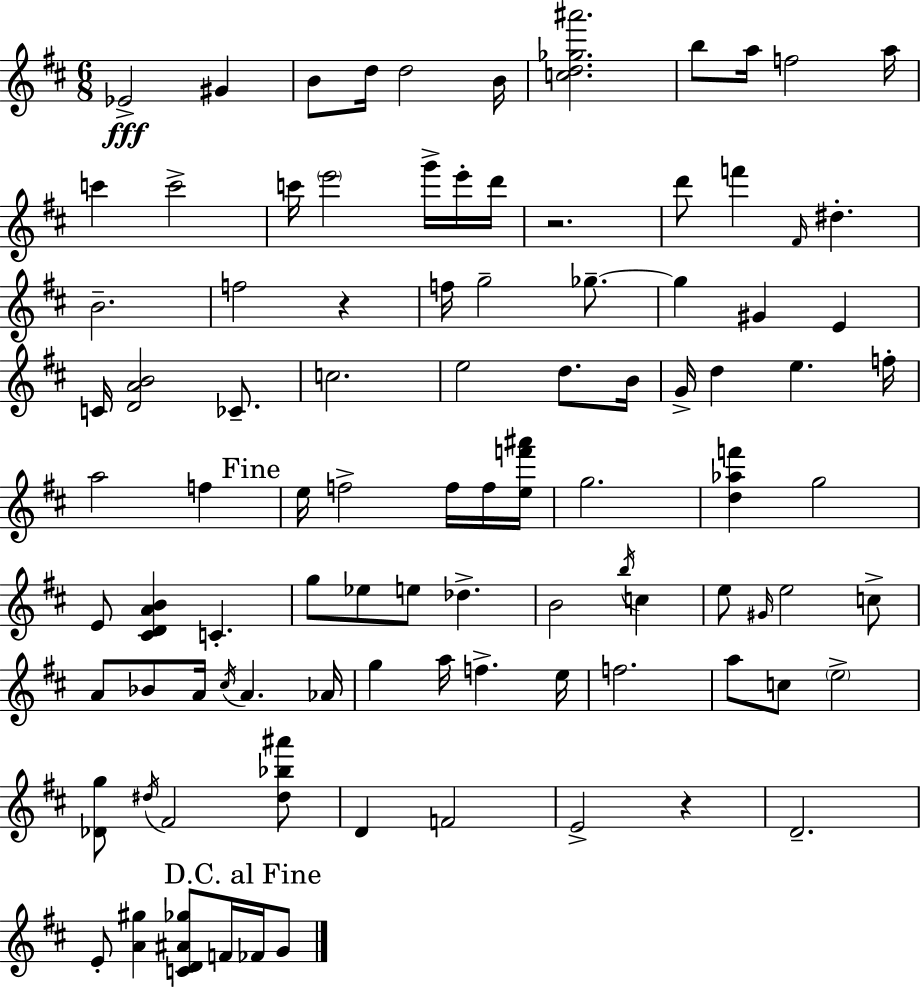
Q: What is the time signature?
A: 6/8